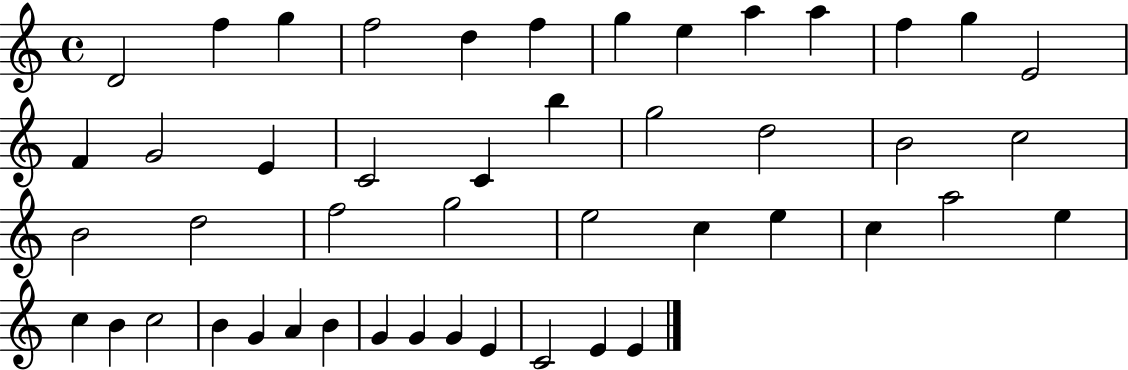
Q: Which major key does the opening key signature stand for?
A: C major